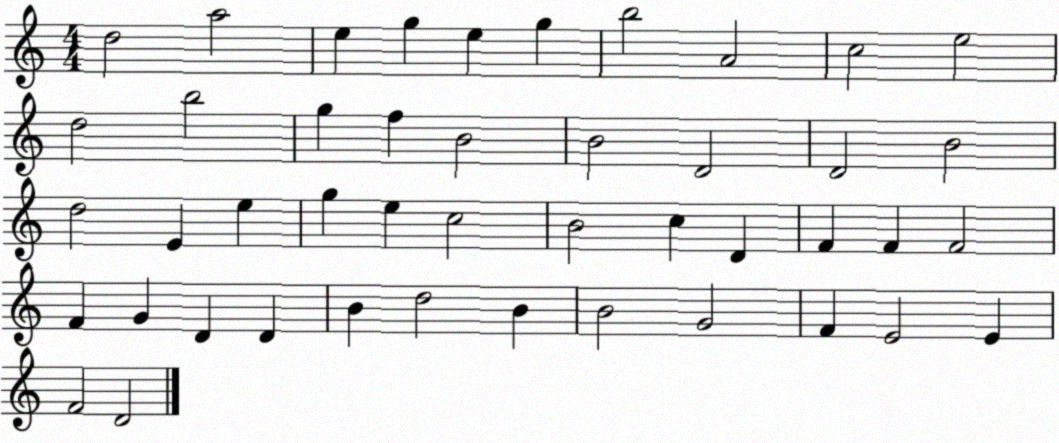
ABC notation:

X:1
T:
M:4/4
L:1/8
K:C
d4 a4 | e2 g2 e2 g2 | b4 A4 | c4 e4 |
d4 b4 | g2 f2 B4 | B4 D4 | D4 B4 |
d4 E2 e2 | g2 e2 c4 | B4 c2 D2 | F2 F2 F4 |
F2 G2 D2 D2 | B2 d4 B2 | B4 G4 | F2 E4 E2 |
F4 D4 |]